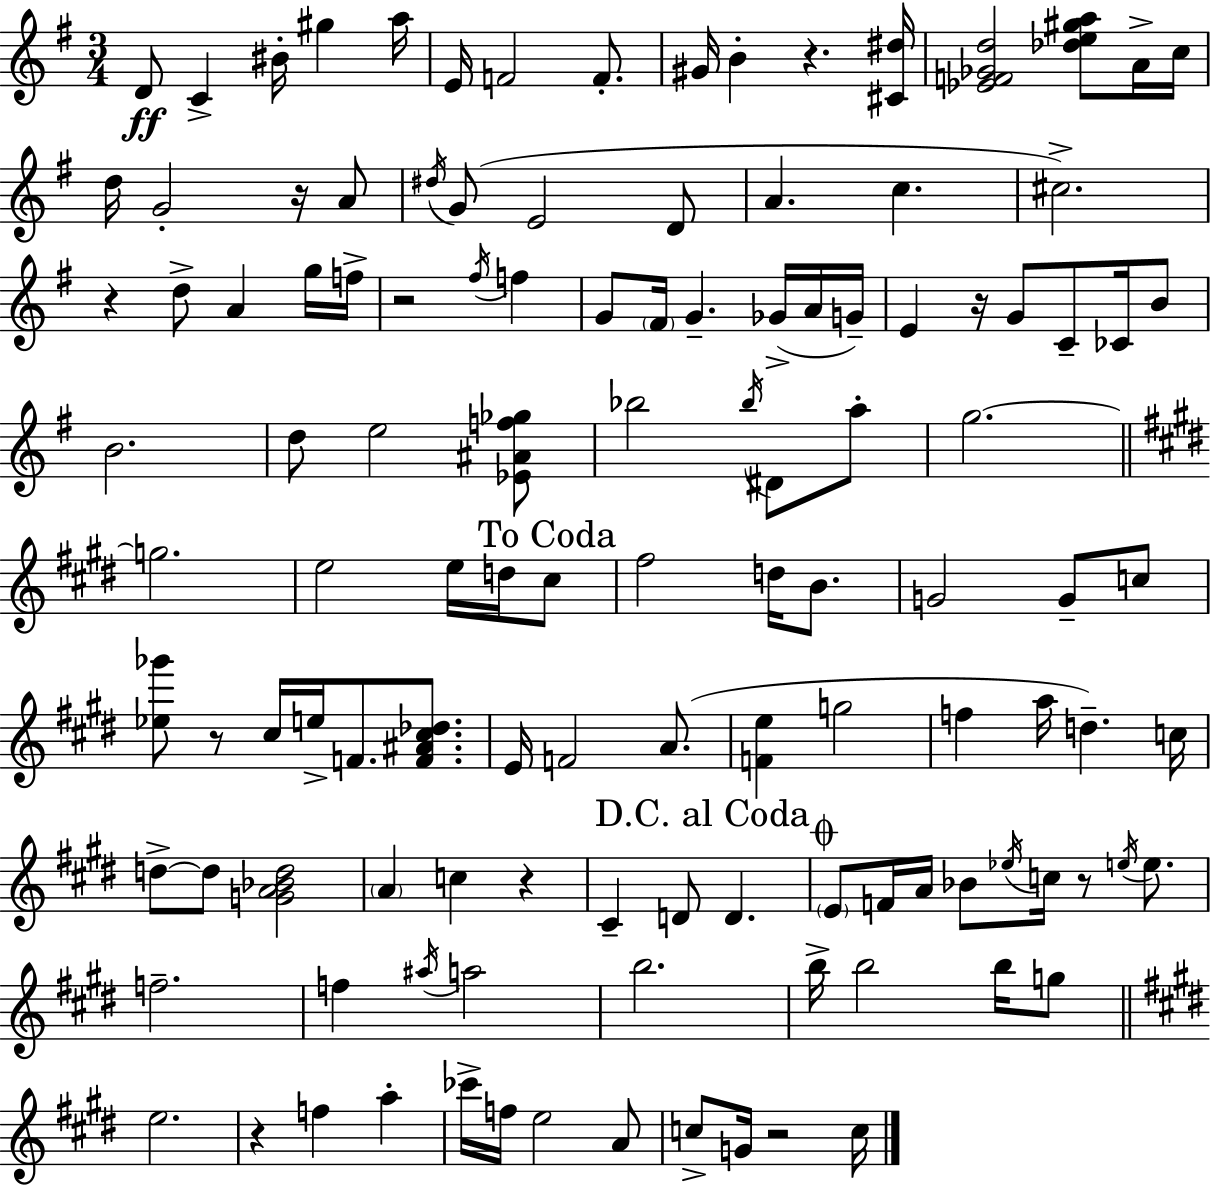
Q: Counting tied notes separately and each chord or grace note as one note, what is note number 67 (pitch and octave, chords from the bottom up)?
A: [F4,A#4,C#5,Db5]